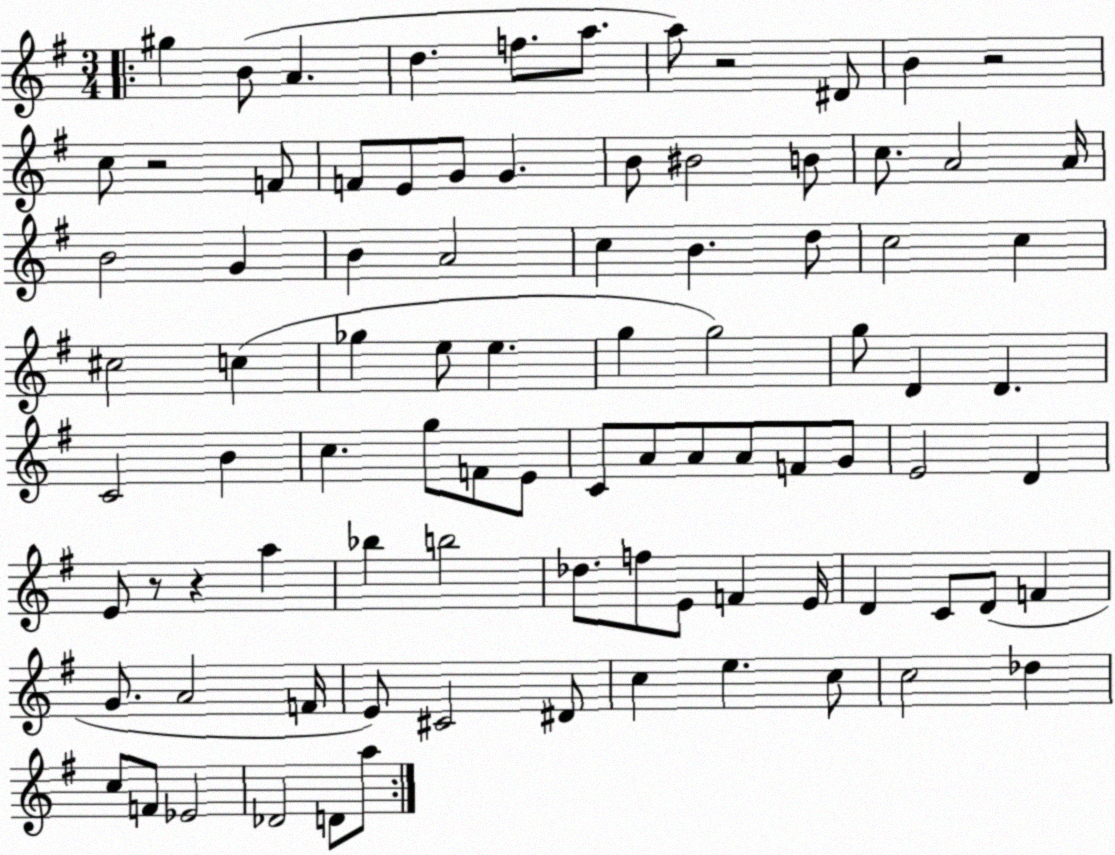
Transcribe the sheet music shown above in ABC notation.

X:1
T:
M:3/4
L:1/8
K:G
|: ^g2 (B A3 | d3 =f3/2 a3/2 | a) z4 ^D | B2 z4 |
c z4 =F | =F E G G3 | B ^B4 =B | c3/2 A4 A/2 |
B4 G2 | B2 A4 | c2 B3 d | c4 c2 |
^c4 (=c2 | _g2 e e3 | g2 g4) | g D2 D3 |
C4 B2 | c3 g =F E | C A A A =F G | E4 D2 |
E z z2 a2 | _b2 =b4 | _d3/2 =f E =F2 E/2 | D2 C (D =F2 |
G3/2 A4 =F/2 | E) ^C4 ^D | c2 e3 c | c4 _d2 |
c =F _E4 | _D4 =D a :|